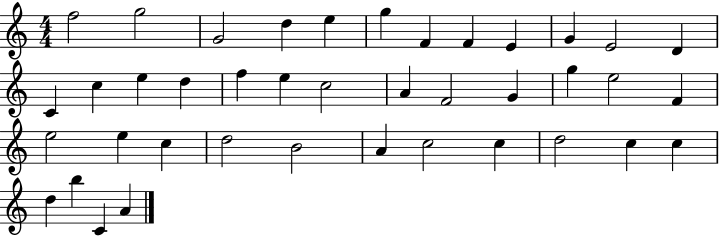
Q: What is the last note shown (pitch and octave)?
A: A4